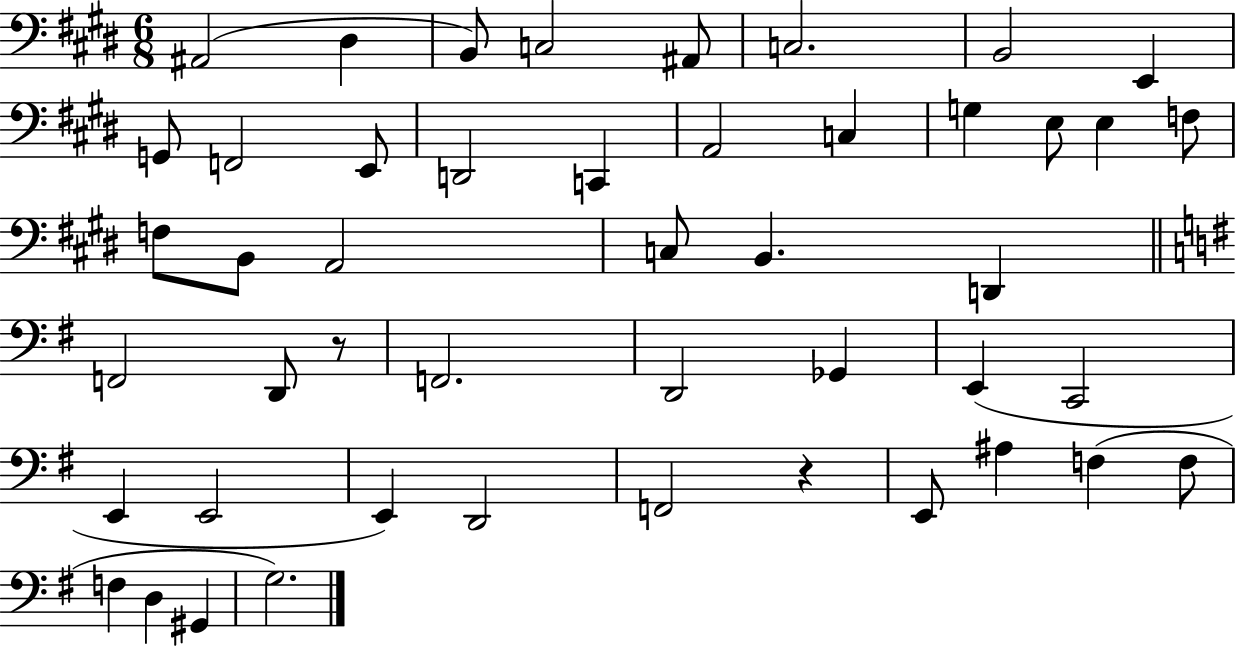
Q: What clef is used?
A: bass